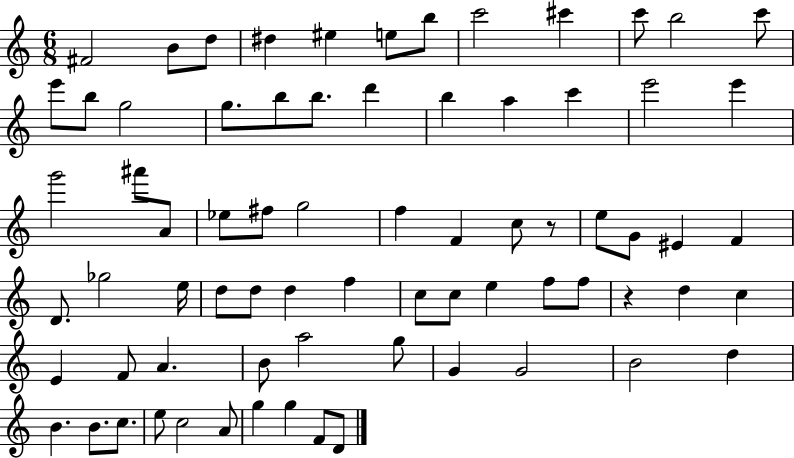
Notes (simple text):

F#4/h B4/e D5/e D#5/q E#5/q E5/e B5/e C6/h C#6/q C6/e B5/h C6/e E6/e B5/e G5/h G5/e. B5/e B5/e. D6/q B5/q A5/q C6/q E6/h E6/q G6/h A#6/e A4/e Eb5/e F#5/e G5/h F5/q F4/q C5/e R/e E5/e G4/e E#4/q F4/q D4/e. Gb5/h E5/s D5/e D5/e D5/q F5/q C5/e C5/e E5/q F5/e F5/e R/q D5/q C5/q E4/q F4/e A4/q. B4/e A5/h G5/e G4/q G4/h B4/h D5/q B4/q. B4/e. C5/e. E5/e C5/h A4/e G5/q G5/q F4/e D4/e